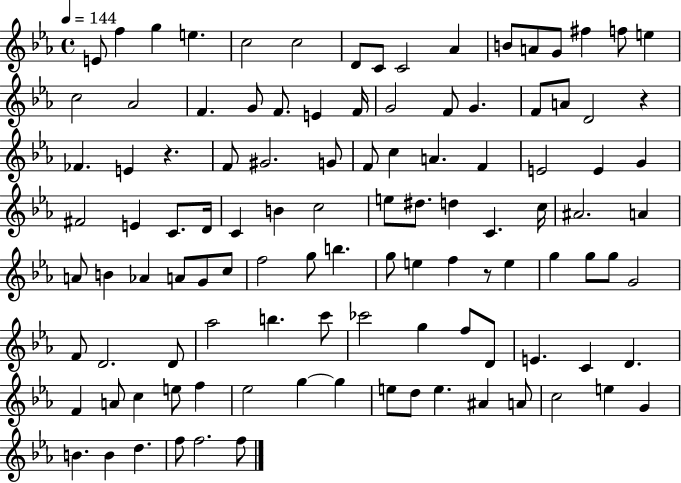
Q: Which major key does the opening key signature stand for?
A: Eb major